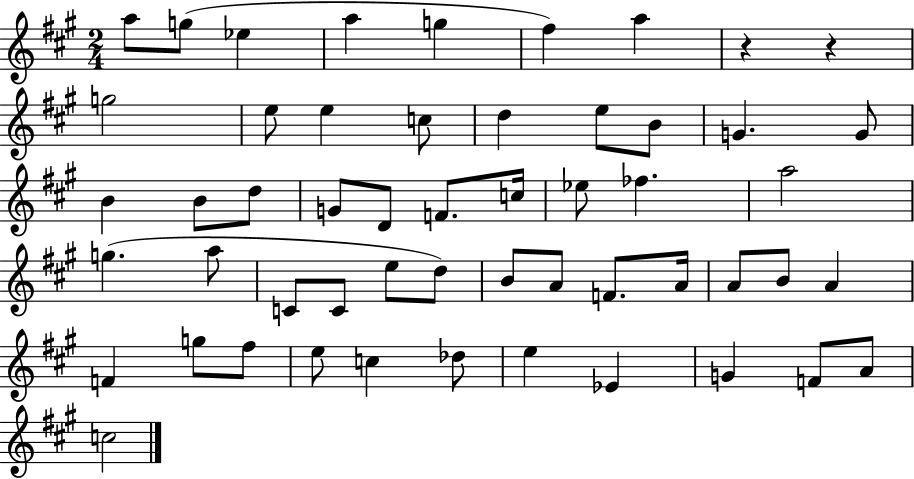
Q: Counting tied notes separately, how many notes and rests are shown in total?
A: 53